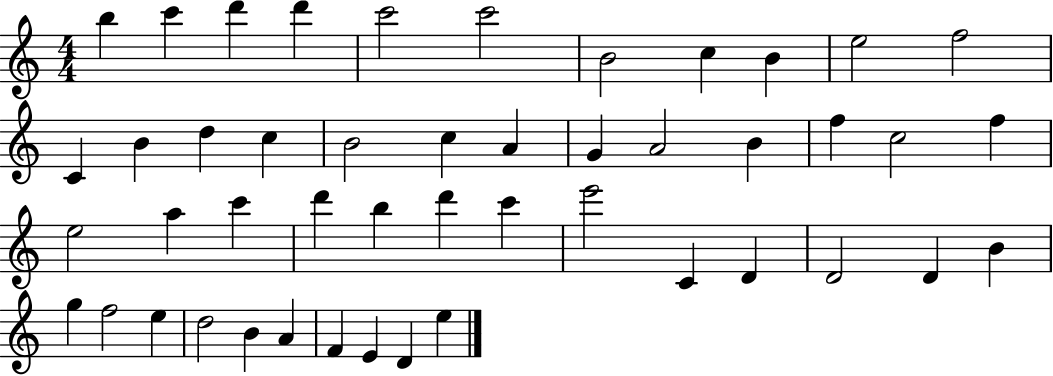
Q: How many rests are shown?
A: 0